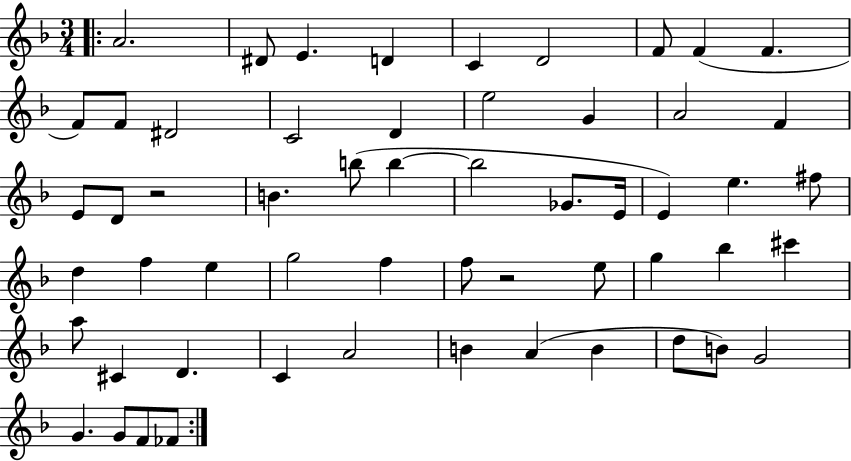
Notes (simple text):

A4/h. D#4/e E4/q. D4/q C4/q D4/h F4/e F4/q F4/q. F4/e F4/e D#4/h C4/h D4/q E5/h G4/q A4/h F4/q E4/e D4/e R/h B4/q. B5/e B5/q B5/h Gb4/e. E4/s E4/q E5/q. F#5/e D5/q F5/q E5/q G5/h F5/q F5/e R/h E5/e G5/q Bb5/q C#6/q A5/e C#4/q D4/q. C4/q A4/h B4/q A4/q B4/q D5/e B4/e G4/h G4/q. G4/e F4/e Fb4/e